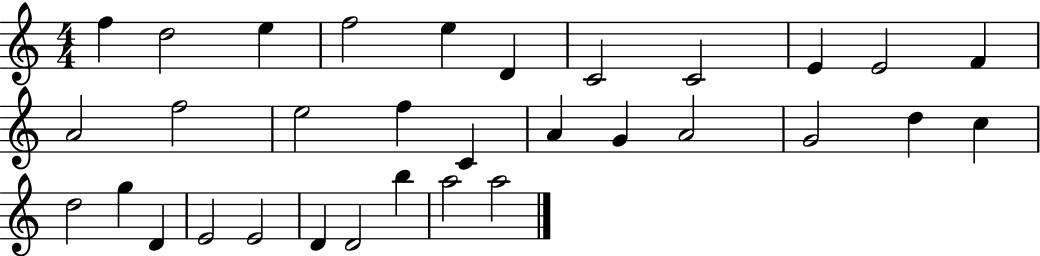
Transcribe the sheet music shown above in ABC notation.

X:1
T:
M:4/4
L:1/8
K:C
f2 d4 e2 | f4 e2 D2 | C4 C4 | E2 E4 F2 |
A4 f4 | e4 f2 C2 | A2 G2 A4 | G4 d2 c2 |
d4 g2 D2 | E4 E4 | D2 D4 b2 | a4 a4 |]